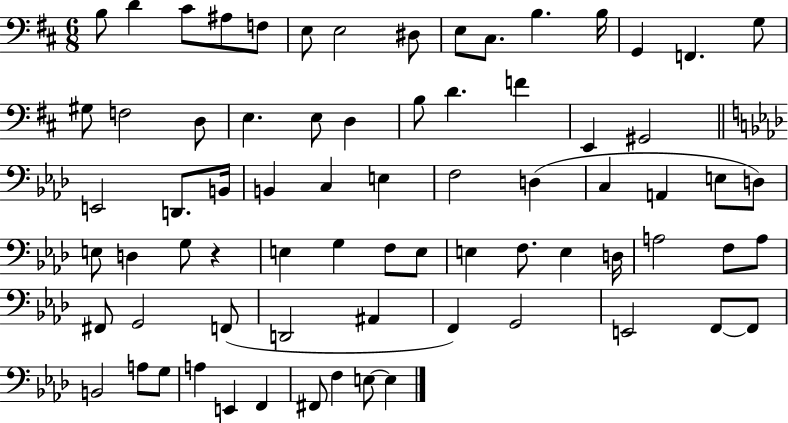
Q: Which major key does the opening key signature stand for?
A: D major